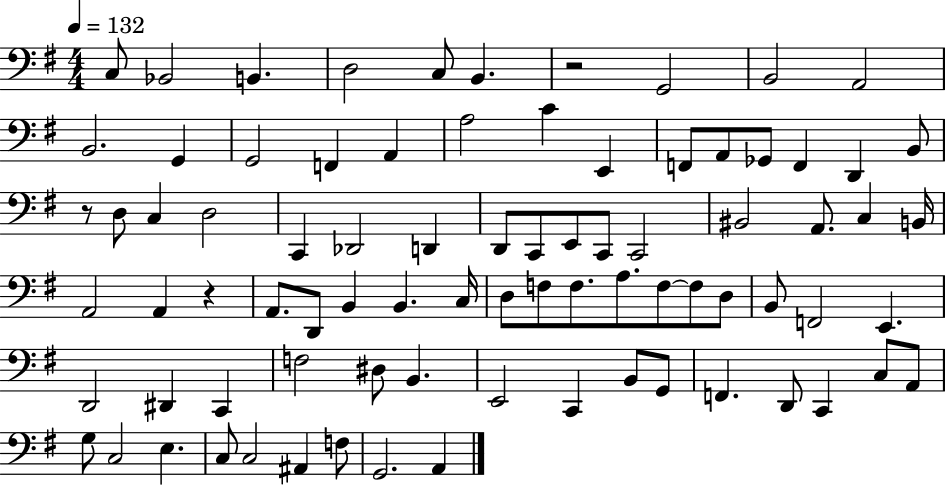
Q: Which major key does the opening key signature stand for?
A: G major